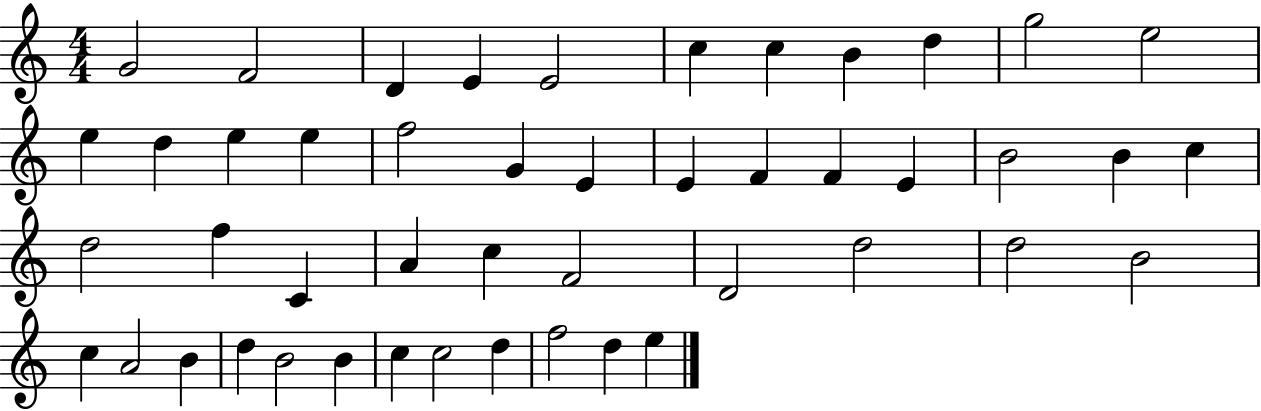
X:1
T:
M:4/4
L:1/8
K:C
G4 F4 | D2 E2 E4 | c2 c2 B2 d2 | g4 e4 |
e2 d2 e2 e2 | f4 G2 E2 | E2 F2 F2 E2 | B4 B2 c2 |
d4 f2 C2 | A2 c2 F4 | D4 d4 | d4 B4 |
c2 A4 B2 | d2 B4 B2 | c2 c4 d2 | f4 d2 e2 |]